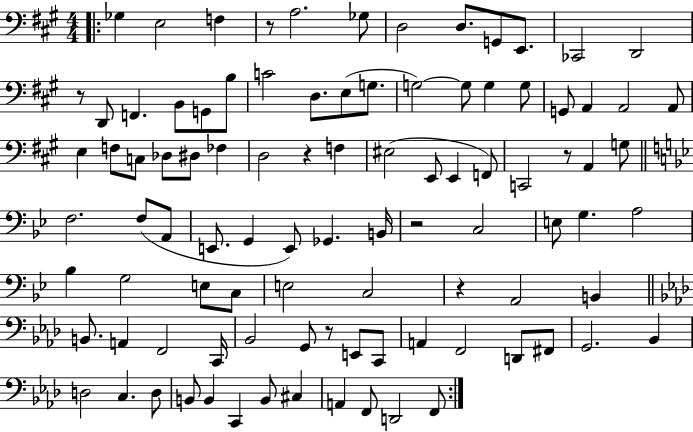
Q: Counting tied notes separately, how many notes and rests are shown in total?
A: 96